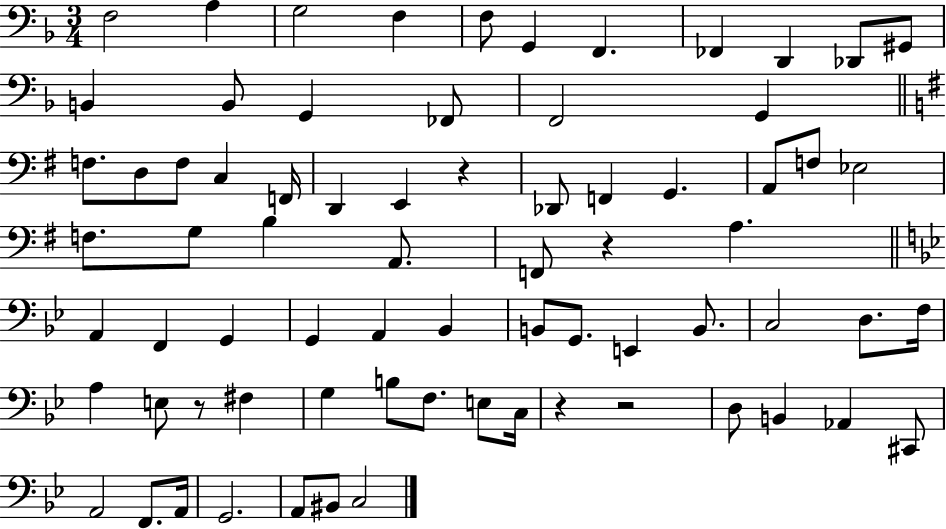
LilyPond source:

{
  \clef bass
  \numericTimeSignature
  \time 3/4
  \key f \major
  f2 a4 | g2 f4 | f8 g,4 f,4. | fes,4 d,4 des,8 gis,8 | \break b,4 b,8 g,4 fes,8 | f,2 g,4 | \bar "||" \break \key e \minor f8. d8 f8 c4 f,16 | d,4 e,4 r4 | des,8 f,4 g,4. | a,8 f8 ees2 | \break f8. g8 b4 a,8. | f,8 r4 a4. | \bar "||" \break \key bes \major a,4 f,4 g,4 | g,4 a,4 bes,4 | b,8 g,8. e,4 b,8. | c2 d8. f16 | \break a4 e8 r8 fis4 | g4 b8 f8. e8 c16 | r4 r2 | d8 b,4 aes,4 cis,8 | \break a,2 f,8. a,16 | g,2. | a,8 bis,8 c2 | \bar "|."
}